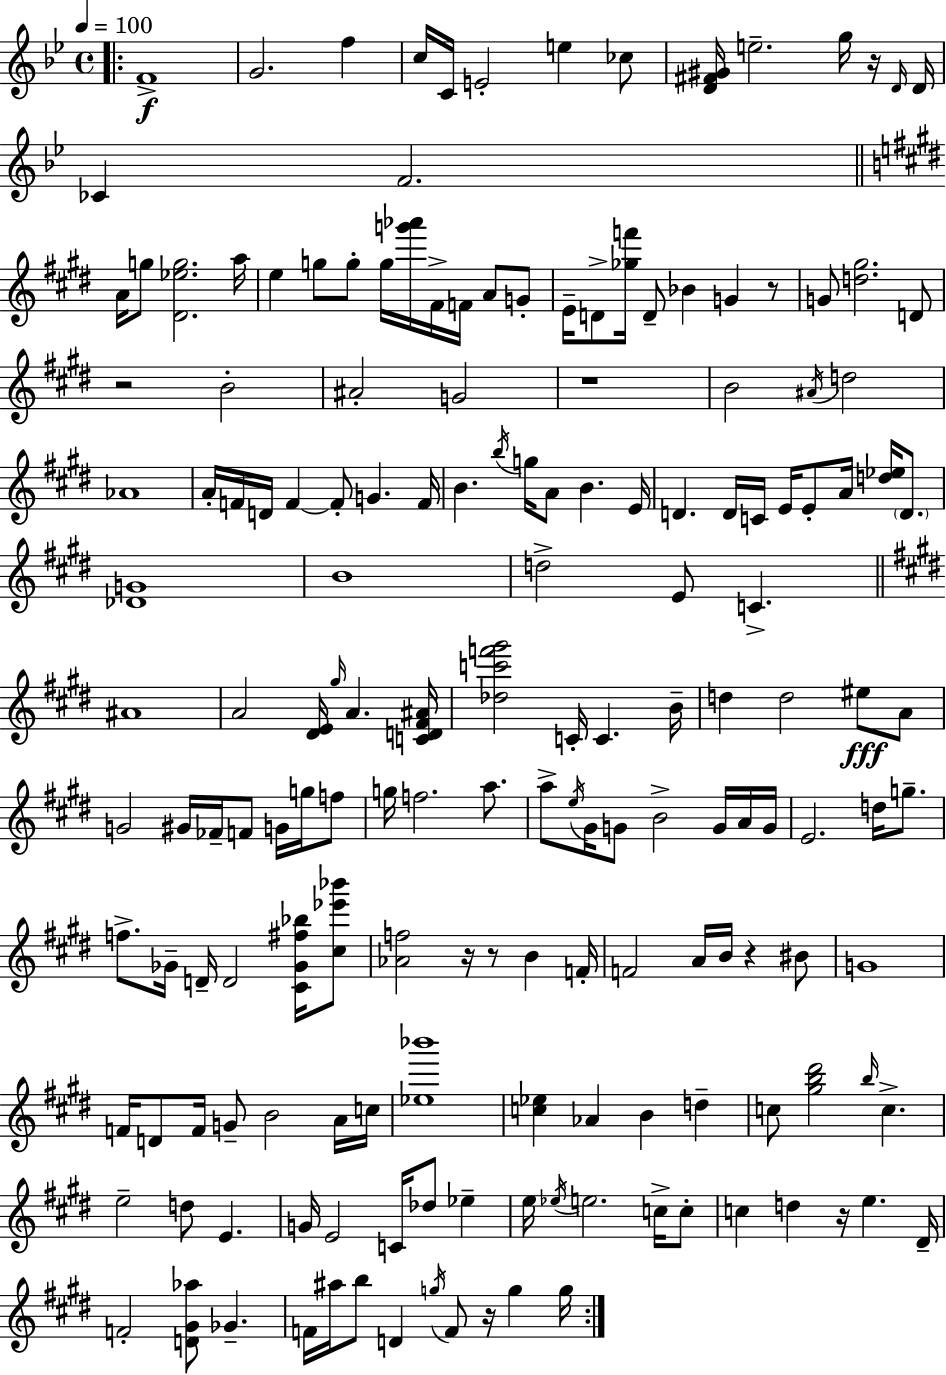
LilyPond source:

{
  \clef treble
  \time 4/4
  \defaultTimeSignature
  \key bes \major
  \tempo 4 = 100
  \repeat volta 2 { \bar ".|:" f'1->\f | g'2. f''4 | c''16 c'16 e'2-. e''4 ces''8 | <d' fis' gis'>16 e''2.-- g''16 r16 \grace { d'16 } d'16 | \break ces'4 f'2. | \bar "||" \break \key e \major a'16 g''8 <dis' ees'' g''>2. a''16 | e''4 g''8 g''8-. g''16 <g''' aes'''>16 fis'16-> f'16 a'8 g'8-. | e'16-- d'8-> <ges'' f'''>16 d'8-- bes'4 g'4 r8 | g'8 <d'' gis''>2. d'8 | \break r2 b'2-. | ais'2-. g'2 | r1 | b'2 \acciaccatura { ais'16 } d''2 | \break aes'1 | a'16-. f'16 d'16 f'4~ f'8-. g'4. f'16 | b'4. \acciaccatura { b''16 } g''16 a'8 b'4. e'16 | d'4. d'16 c'16 e'16 e'8-. a'16 <d'' ees''>16 \parenthesize d'8. | \break <des' g'>1 | b'1 | d''2-> e'8 c'4.-> | \bar "||" \break \key e \major ais'1 | a'2 <dis' e'>16 \grace { gis''16 } a'4. <c' d' fis' ais'>16 | <des'' c''' f''' gis'''>2 c'16-. c'4. b'16-- | d''4 d''2 eis''8\fff a'8 | \break g'2 gis'16 fes'16-- f'8 g'16 g''16 f''8 | g''16 f''2. a''8. | a''8-> \acciaccatura { e''16 } gis'16 g'8 b'2-> g'16 a'16 g'16 | e'2. d''16 g''8.-- | \break f''8.-> ges'16-- d'16-- d'2 <cis' ges' fis'' bes''>16 <cis'' ees''' bes'''>8 | <aes' f''>2 r16 r8 b'4 f'16-. | f'2 a'16 b'16 r4 bis'8 | g'1 | \break f'16 d'8 f'16 g'8-- b'2 a'16 c''16 | <ees'' bes'''>1 | <c'' ees''>4 aes'4 b'4 d''4-- | c''8 <gis'' b'' dis'''>2 \grace { b''16 } c''4.-> | \break e''2-- d''8 e'4. | g'16 e'2 c'16 des''8 ees''4-- | e''16 \acciaccatura { ees''16 } e''2. c''16-> c''8-. | c''4 d''4 r16 e''4. dis'16-- | \break f'2-. <d' gis' aes''>8 ges'4.-- | f'16 ais''16 b''8 d'4 \acciaccatura { g''16 } f'8 r16 g''4 g''16 | }
}